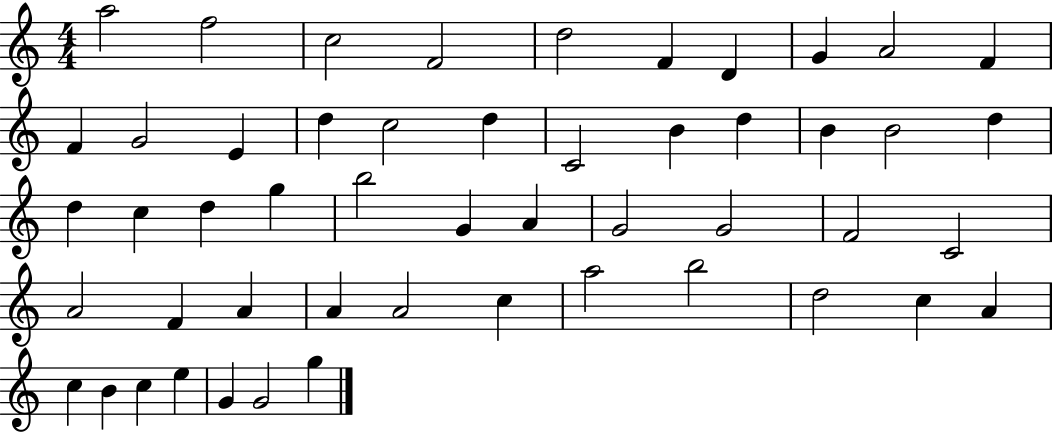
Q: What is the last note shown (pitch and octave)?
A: G5